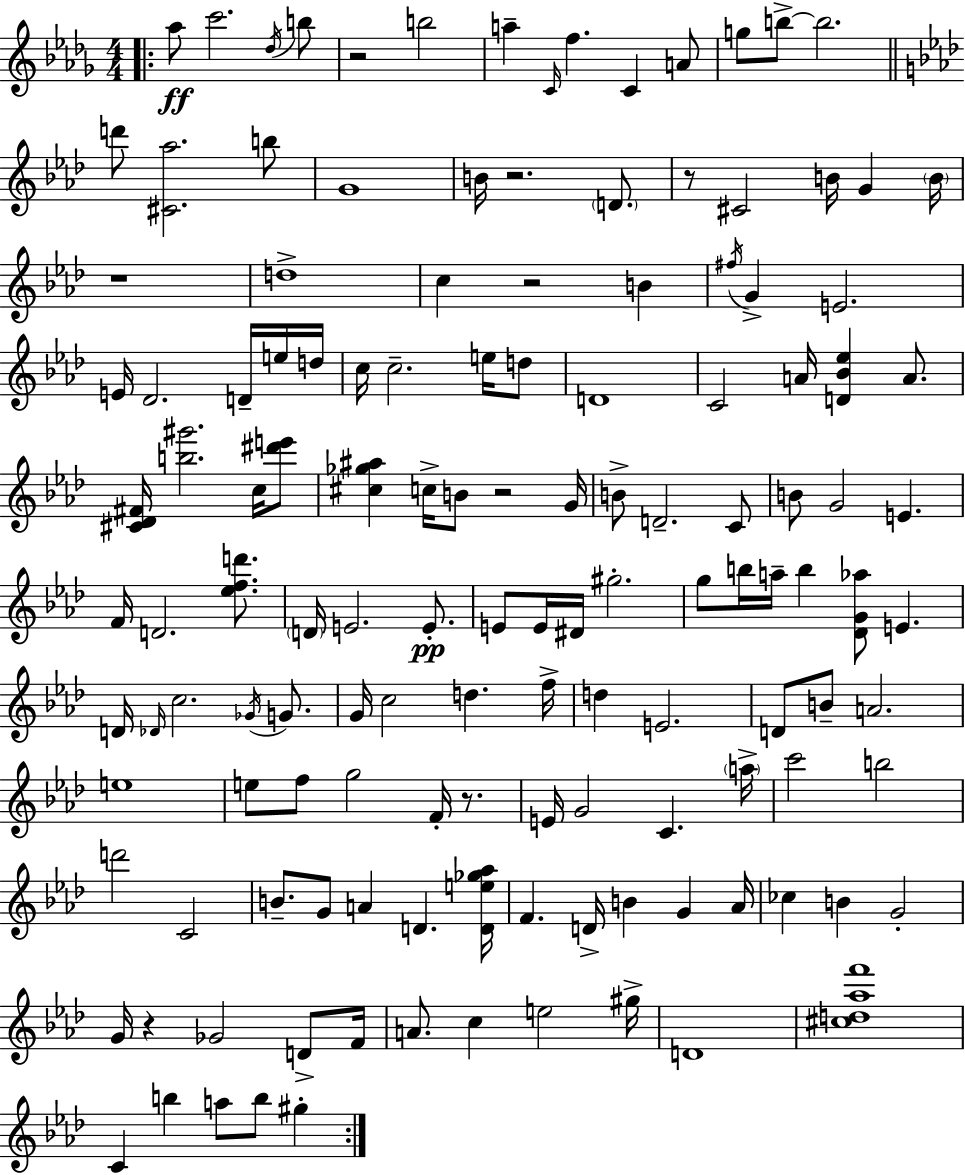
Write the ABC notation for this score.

X:1
T:
M:4/4
L:1/8
K:Bbm
|: !ff!a c'6 {/d/2} =b | z4 =b4 | !tenuto!=a2 {C/2} f3 C2 =A | =g !accent!=b- =b6 ||
K:Ab
=d' [^Ca]6 =b | G8 | =B/2 z6 =D3/2 | z ^C4 =B/2 G2 =B/2 |
z8 | !accent!=d8 | c2 z4 =B2 | {/^f/2} !accent!G2 =E6 |
=E/2 D6 !tenuto!=D/2 =e/2 =d/2 | c/2 !tenuto!c6 =e/2 =d | =D8 | C4 =A/2 [=DBe]2 =A3/2 |
[^CD^F]/2 [=b^g']6 =c/2 [^d'=e'] | [^c_g^a]2 !accent!=c/2 =B z4 =G/2 | !accent!=B !tenuto!=D6 C | =B G4 =E3 |
F/2 =D6 [ef=d']3/2 | =D/2 =E6 !pp!.=E3/2 | =E =E/2 ^D/2 .^g6 | g =b/2 !tenuto!=a/2 =b2 [DG_a] =E3 |
=D/2 {_D/2} c6 {/_G/2} =G3/2 | G/2 c4 =d3 !accent!f/2 | =d2 =E6 | =D !tenuto!=B =A6 |
=e8 | =e f g4 .F/2 z3/2 | =E/2 G4 C3 !accent!=a/2 | c'4 =b4 |
=d'4 C4 | !tenuto!=B3/2 G =A2 =D3 [=D=e_g_a]/2 | F3 !accent!=D/2 =B2 G2 A/2 | _c2 =B2 .G4 |
G/2 z2 _G4 !accent!=D F/2 | =A3/2 c2 =e4 !accent!^g/2 | =D8 | [^c=daf']8 |
C2 =b2 =a =b .^g2 :|